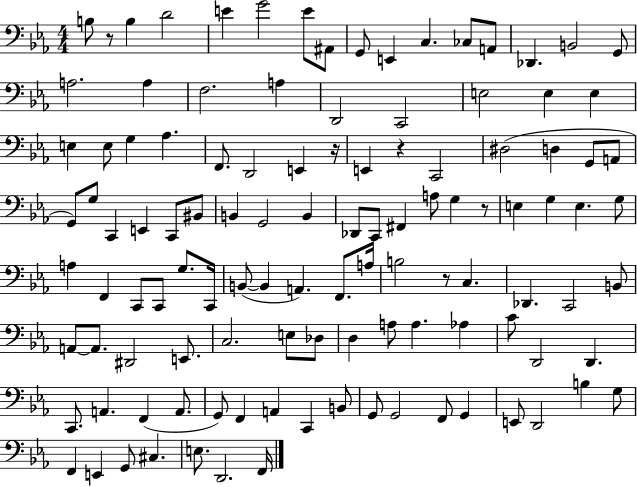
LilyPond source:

{
  \clef bass
  \numericTimeSignature
  \time 4/4
  \key ees \major
  b8 r8 b4 d'2 | e'4 g'2 e'8 ais,8 | g,8 e,4 c4. ces8 a,8 | des,4. b,2 g,8 | \break a2. a4 | f2. a4 | d,2 c,2 | e2 e4 e4 | \break e4 e8 g4 aes4. | f,8. d,2 e,4 r16 | e,4 r4 c,2 | dis2( d4 g,8 a,8 | \break g,8) g8 c,4 e,4 c,8 bis,8 | b,4 g,2 b,4 | des,8 c,8 fis,4 a8 g4 r8 | e4 g4 e4. g8 | \break a4 f,4 c,8 c,8 g8. c,16 | b,8~( b,4 a,4.) f,8. a16 | b2 r8 c4. | des,4. c,2 b,8 | \break a,8~ a,8. dis,2 e,8. | c2. e8 des8 | d4 a8 a4. aes4 | c'8 d,2 d,4. | \break c,8. a,4. f,4( a,8. | g,8) f,4 a,4 c,4 b,8 | g,8 g,2 f,8 g,4 | e,8 d,2 b4 g8 | \break f,4 e,4 g,8 cis4. | e8. d,2. f,16 | \bar "|."
}